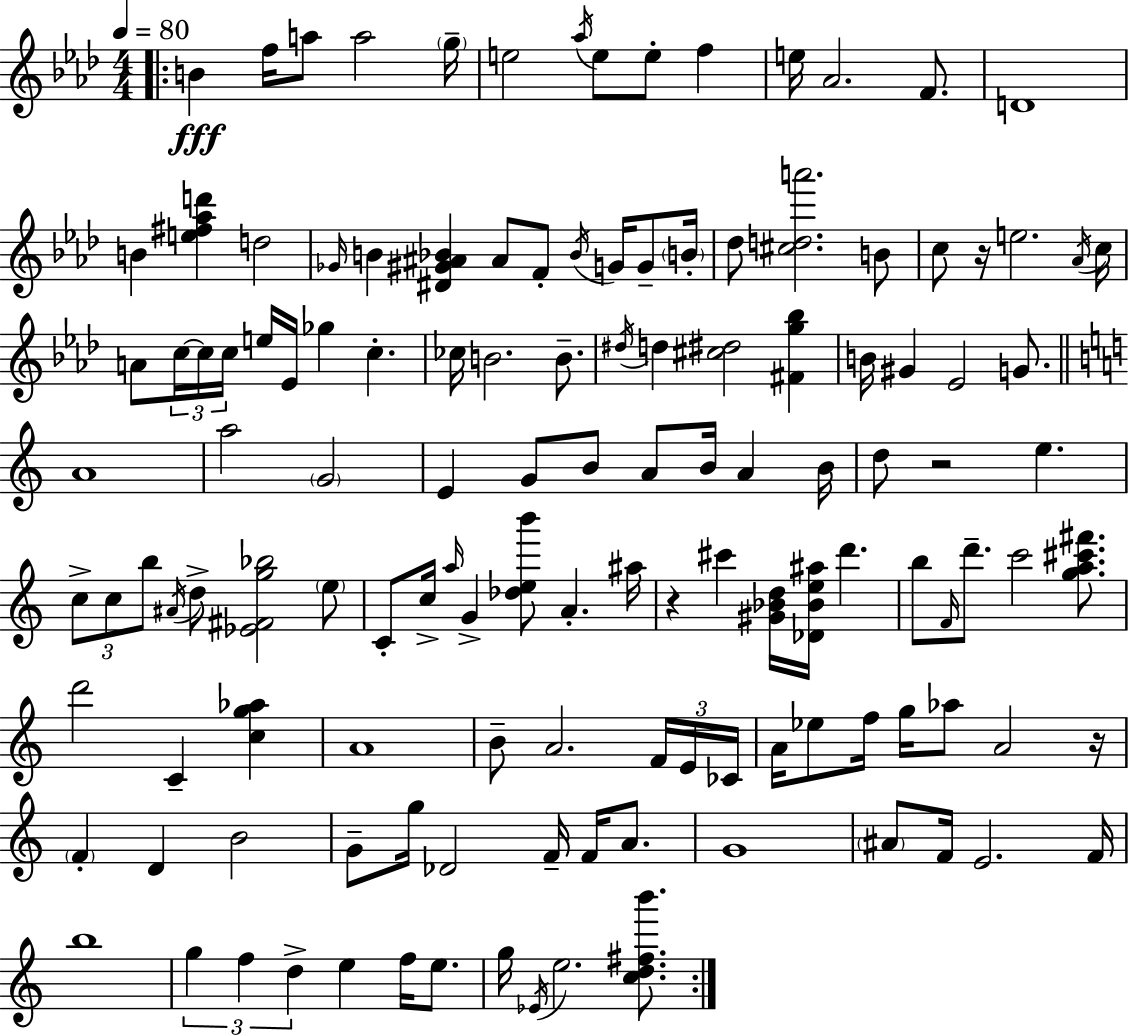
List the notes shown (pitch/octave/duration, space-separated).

B4/q F5/s A5/e A5/h G5/s E5/h {Ab5/s} E5/e E5/e F5/q E5/s Ab4/h. F4/e. D4/w B4/q [E5,F#5,Ab5,D6]/q D5/h {Gb4/s} B4/q [D#4,G#4,A#4,Bb4]/q A#4/e F4/e {Bb4/s} G4/s G4/e B4/s Db5/e [C#5,D5,A6]/h. B4/e C5/e R/s E5/h. {Ab4/s} C5/s A4/e 3(C5/s C5/s C5/s) E5/s Eb4/s Gb5/q C5/q. Cb5/s B4/h. B4/e. {D#5/s} D5/q [C#5,D#5]/h [F#4,G5,Bb5]/q B4/s G#4/q Eb4/h G4/e. A4/w A5/h G4/h E4/q G4/e B4/e A4/e B4/s A4/q B4/s D5/e R/h E5/q. 3(C5/e C5/e B5/e) {A#4/s} D5/e [Eb4,F#4,G5,Bb5]/h E5/e C4/e C5/s {A5/s} G4/q [Db5,E5,B6]/e A4/q. A#5/s R/q C#6/q [G#4,Bb4,D5]/s [Db4,Bb4,E5,A#5]/s D6/q. B5/e {F4/s} D6/e. C6/h [G5,A5,C#6,F#6]/e. D6/h C4/q [C5,G5,Ab5]/q A4/w B4/e A4/h. 3(F4/s E4/s Cb4/s) A4/s Eb5/e F5/s G5/s Ab5/e A4/h R/s F4/q D4/q B4/h G4/e G5/s Db4/h F4/s F4/s A4/e. G4/w A#4/e F4/s E4/h. F4/s B5/w 3(G5/q F5/q D5/q) E5/q F5/s E5/e. G5/s {Eb4/s} E5/h. [C5,D5,F#5,B6]/e.